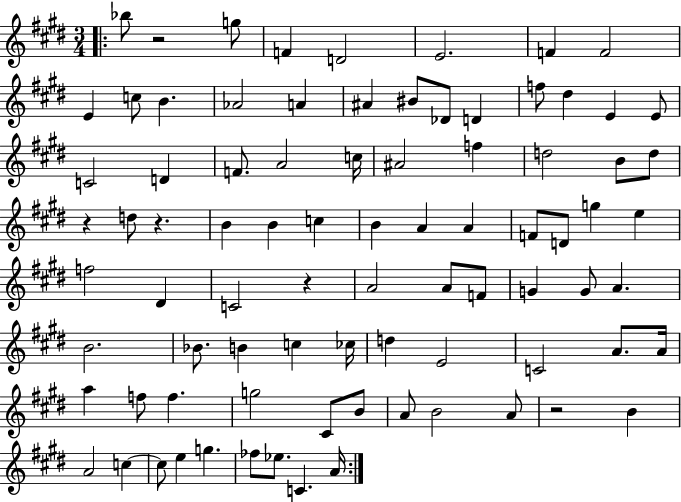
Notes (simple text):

Bb5/e R/h G5/e F4/q D4/h E4/h. F4/q F4/h E4/q C5/e B4/q. Ab4/h A4/q A#4/q B#4/e Db4/e D4/q F5/e D#5/q E4/q E4/e C4/h D4/q F4/e. A4/h C5/s A#4/h F5/q D5/h B4/e D5/e R/q D5/e R/q. B4/q B4/q C5/q B4/q A4/q A4/q F4/e D4/e G5/q E5/q F5/h D#4/q C4/h R/q A4/h A4/e F4/e G4/q G4/e A4/q. B4/h. Bb4/e. B4/q C5/q Cb5/s D5/q E4/h C4/h A4/e. A4/s A5/q F5/e F5/q. G5/h C#4/e B4/e A4/e B4/h A4/e R/h B4/q A4/h C5/q C5/e E5/q G5/q. Fb5/e Eb5/e. C4/q. A4/s